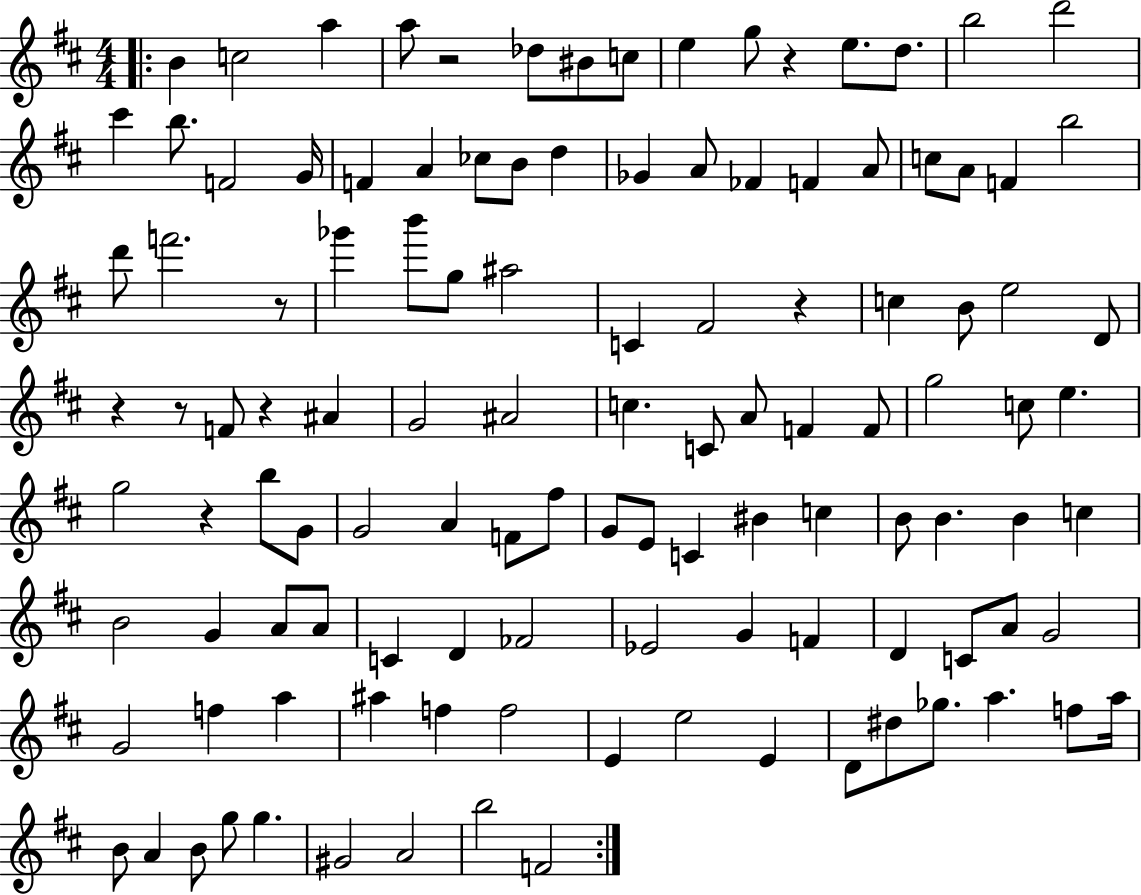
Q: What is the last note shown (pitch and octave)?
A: F4